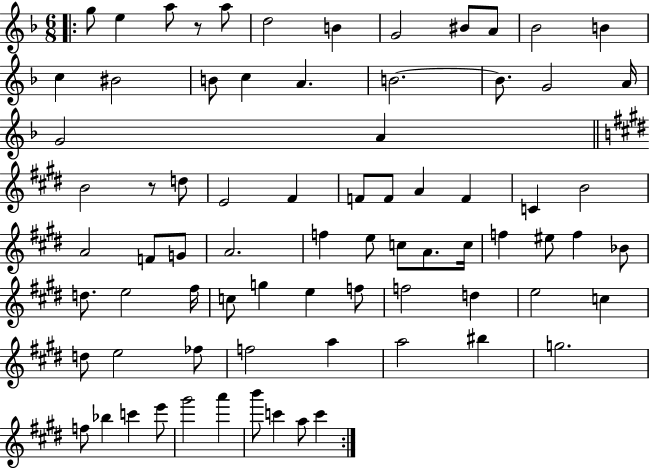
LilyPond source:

{
  \clef treble
  \numericTimeSignature
  \time 6/8
  \key f \major
  \repeat volta 2 { \bar ".|:" g''8 e''4 a''8 r8 a''8 | d''2 b'4 | g'2 bis'8 a'8 | bes'2 b'4 | \break c''4 bis'2 | b'8 c''4 a'4. | b'2.~ | b'8. g'2 a'16 | \break g'2 a'4 | \bar "||" \break \key e \major b'2 r8 d''8 | e'2 fis'4 | f'8 f'8 a'4 f'4 | c'4 b'2 | \break a'2 f'8 g'8 | a'2. | f''4 e''8 c''8 a'8. c''16 | f''4 eis''8 f''4 bes'8 | \break d''8. e''2 fis''16 | c''8 g''4 e''4 f''8 | f''2 d''4 | e''2 c''4 | \break d''8 e''2 fes''8 | f''2 a''4 | a''2 bis''4 | g''2. | \break f''8 bes''4 c'''4 e'''8 | gis'''2 a'''4 | b'''8 c'''4 a''8 c'''4 | }
}